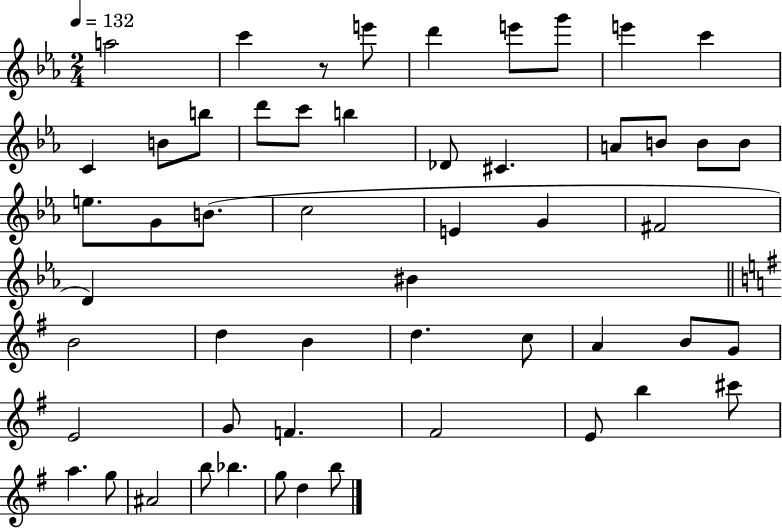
X:1
T:
M:2/4
L:1/8
Q:1/4=132
K:Eb
=a4 | c'2 z =e' | d'2 =e' g' | =e'2 c'2 |
C2 =B =b | d' c' =b2 | _D ^C3 | =A =B =B =B |
=e3/2 G (=B3/2 | c4 | =E2 G2 | ^F4 |
D2) ^B2 ||
K:Em
B4 | d2 B2 | d3 c | A2 B G |
E4 | G =F3 | F4 | E b2 ^c' |
a3 g | ^A4 | b _b3 | g d2 b |]